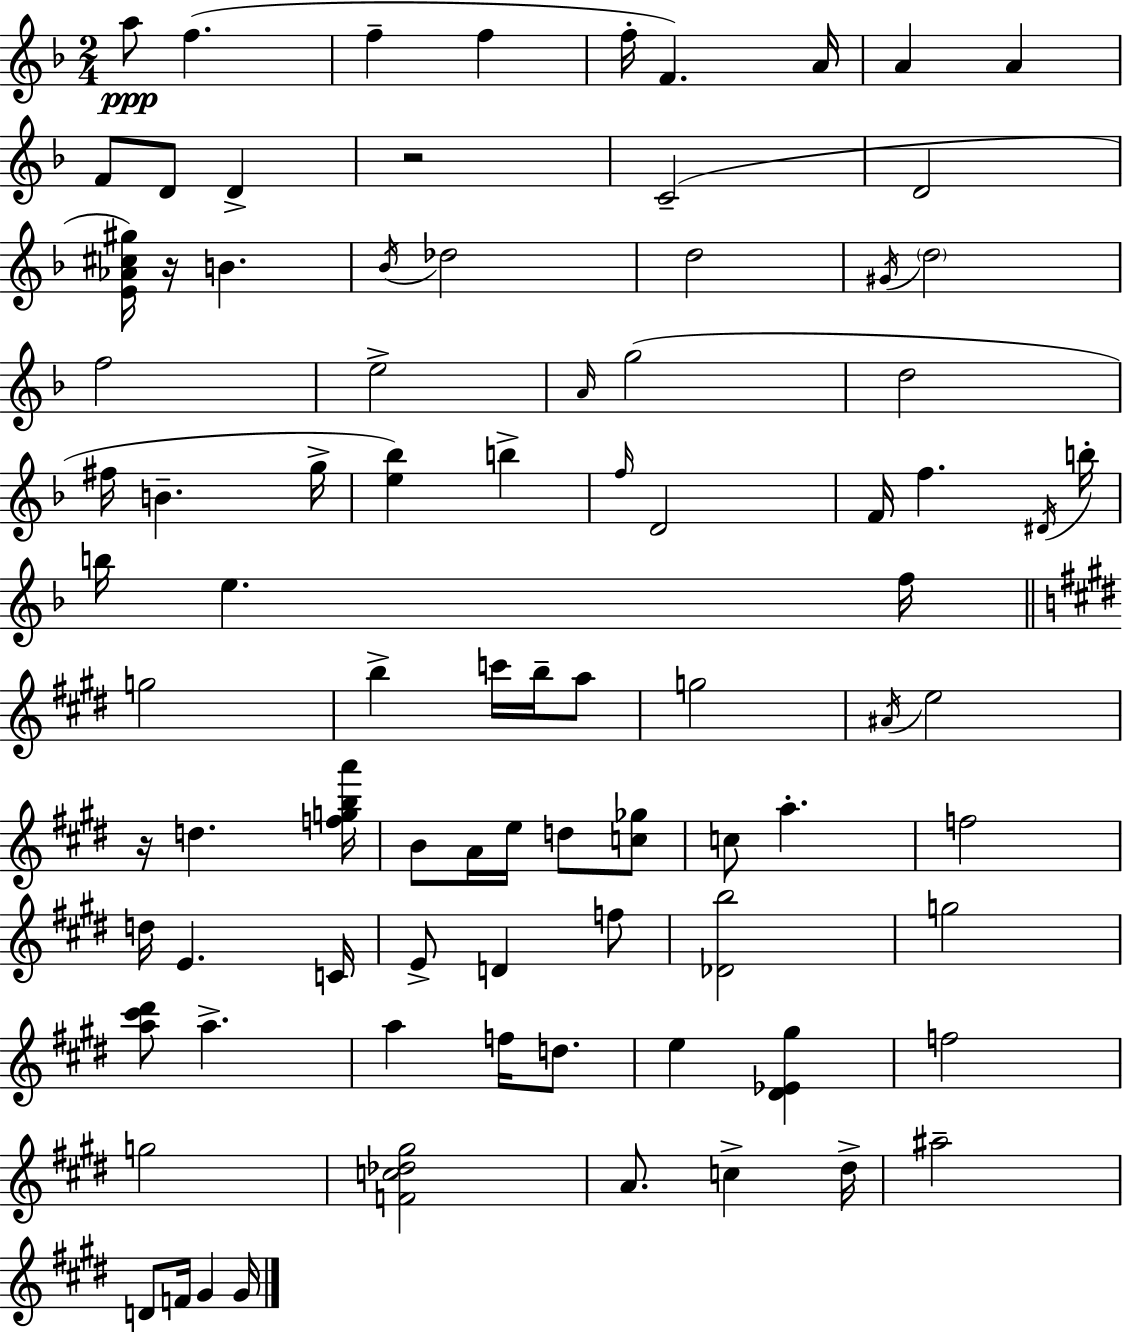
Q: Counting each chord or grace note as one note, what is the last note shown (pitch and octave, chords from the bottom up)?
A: G#4